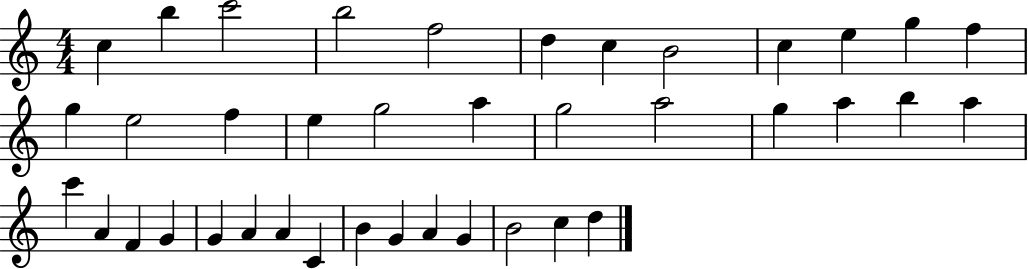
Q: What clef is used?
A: treble